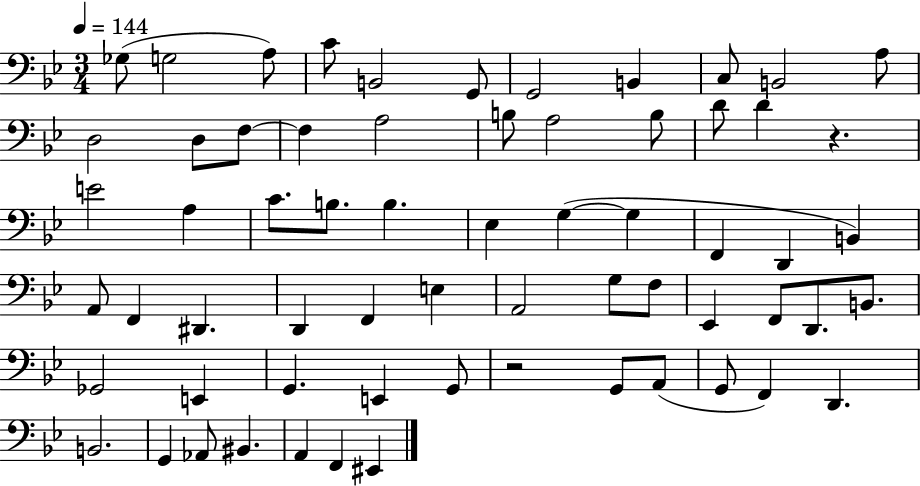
X:1
T:
M:3/4
L:1/8
Q:1/4=144
K:Bb clef=bass
(_G, =G,4 A,) | C =B,,4 G,, | G,,4 =B,,2 | C, =B,,4 A, |
D,4 D, F,- | F,2 A,4 | =B, A,4 =B, | D D2 z3 |
=E4 A,2 | C3/2 =B,3/2 =B,3 | E,2 (G,2- G,2 | F,,2 D,,2 =B,,2) |
A,, F,,2 ^D,,3 | D,,2 F,,2 =E,2 | A,,4 G, F, | E,,2 F,, D,,3/2 =B,,3/2 |
_G,,4 =E,,2 | G,,3 =E,,2 G,, | z4 G,, (A,, | G,, F,,2) D,,3 |
=B,,6 | G,,2 _A,, ^B,,3 | A,,2 F,,2 ^E,,2 |]